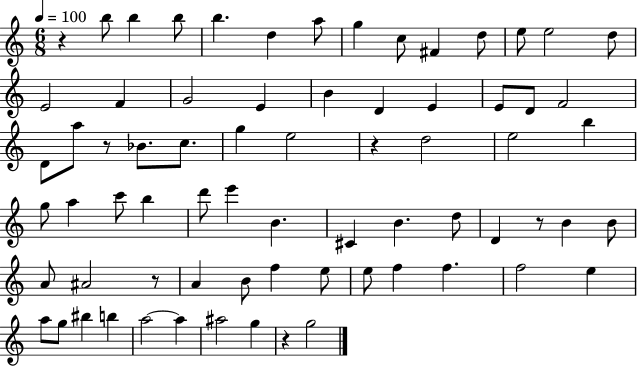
X:1
T:
M:6/8
L:1/8
Q:1/4=100
K:C
z2 b b2 b | b3 d2 a | g2 c ^F2 d | e e4 d |
E4 F2 | G4 E2 | B2 D2 E2 | E D F4 |
D a z _B3/2 c3/2 | g2 e4 | z2 d4 | e4 b2 |
g a2 c' b2 | d' e'2 B3 | ^C2 B3 d | D2 z B2 B |
A ^A4 z | A2 B f2 e | e f2 f3 | f4 e2 |
a g ^b2 =b2 | a4- a2 | ^a4 g2 | z2 g4 |]